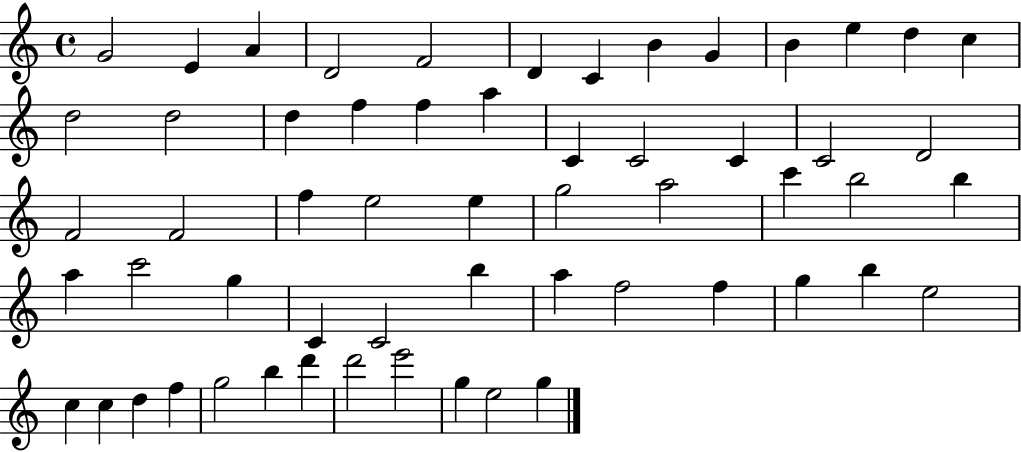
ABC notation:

X:1
T:
M:C
L:1/8
K:C
G4 E2 A2 | D4 F4 | D2 C2 B2 G2 | B2 e2 d2 c2 |
d4 d4 | d2 f2 f2 a2 | C2 C4 C2 | C4 D4 |
F4 F4 | f2 e4 e2 | g4 a4 | c'2 b4 b2 |
a2 c'4 g2 | C2 C4 b2 | a2 f4 f2 | g2 b2 e4 |
c2 c2 d2 f2 | g4 b2 d'2 | d'4 e'4 | g2 e4 g2 |]